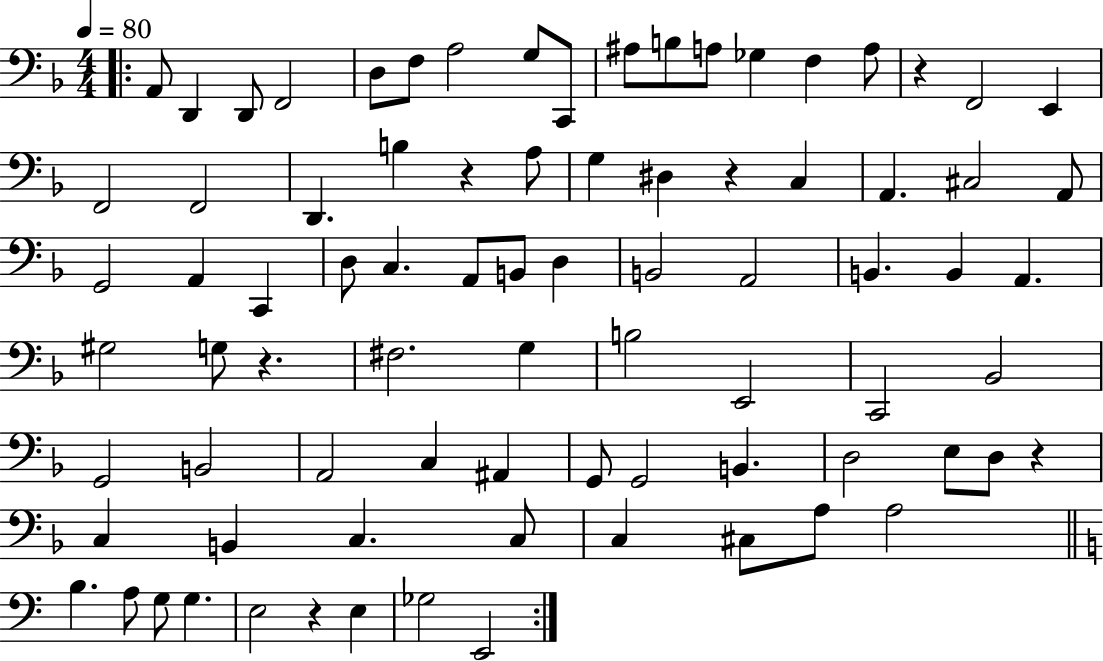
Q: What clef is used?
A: bass